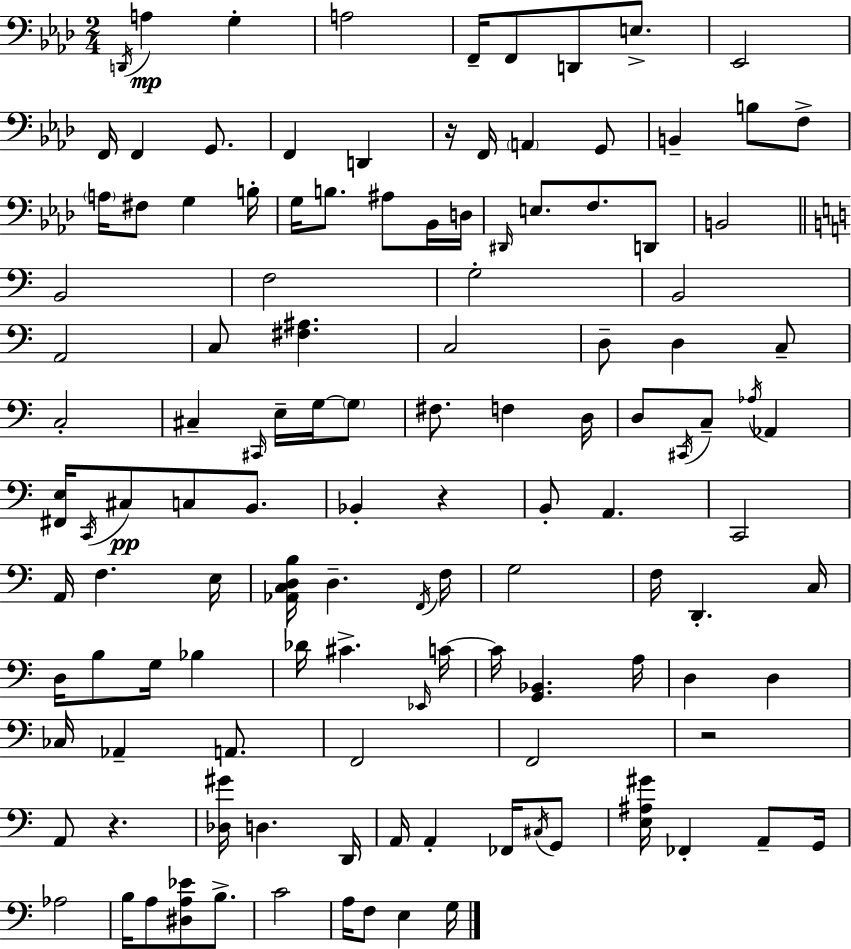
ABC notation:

X:1
T:
M:2/4
L:1/8
K:Fm clef=bass
{/=D,,/2} !mp!=A,2 .G,2 | =A,4 | !tenuto!F,,/2 F,, =D,, !accent!=E,3/2 | E,,4 |
F,,/2 F,,2 G,,3/2 | F,,2 =D,,2 | z/2 F,,/2 =A,,2 G,, | !tenuto!=B,,2 =B, !accent!F, |
=A,/2 ^F, G,2 .=B,/2 | G,/2 =B,3/2 ^A, _B,,/2 =D,/2 | {^D,,/2} =E,3/2 F,3/2 =D,, | =B,,4 ||
K:Am clef=bass
B,,4 | F,4 | .G,4 | B,,4 |
A,,4 | C, [^F,^A,]3 | C,4 | !tenuto!D, D,2 !tenuto!C, |
.C,4 | !tenuto!^C,2 {^C,,/2} !tenuto!E,/2 G,/2- G, | ^F,3/2 =F,2 D,/2 | D, {/^C,,/2} !tenuto!=C, {/_A,/2} _A,,2 |
[^F,,E,]/2 {/C,,/2} !pp!^C, =C, B,,3/2 | ._B,,2 z2 | .B,, A,,3 | C,,4 |
A,,/2 F,3 E,/2 | [_A,,C,D,B,]/2 !tenuto!D,3 {/F,,/2} F,/2 | G,4 | F,/2 .D,,3 C,/2 |
D,/2 B, G,/2 _B,2 | _D/2 !accent!^C3 {_E,,/2} =C/2- | C/2 [G,,_B,,]3 A,/2 | D,2 D,2 |
_C,/2 !tenuto!_A,,2 =A,,3/2 | F,,4 | F,,4 | z4 |
A,, z3 | [_D,^G]/2 =D,3 =D,,/2 | A,,/2 .A,,2 _F,,/2 {/^C,/2} G,, | [E,^A,^G]/2 ._F,,2 !tenuto!=A,, =G,,/2 |
_A,4 | B,/2 A, [^D,A,_E] !accent!B,3/2 | C4 | A,/2 F, E,2 G,/2 |]